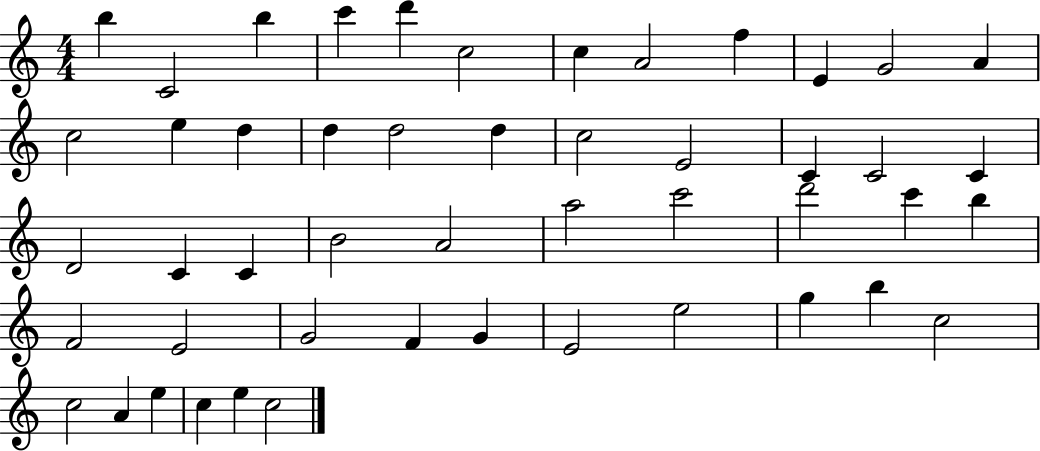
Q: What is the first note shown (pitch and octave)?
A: B5